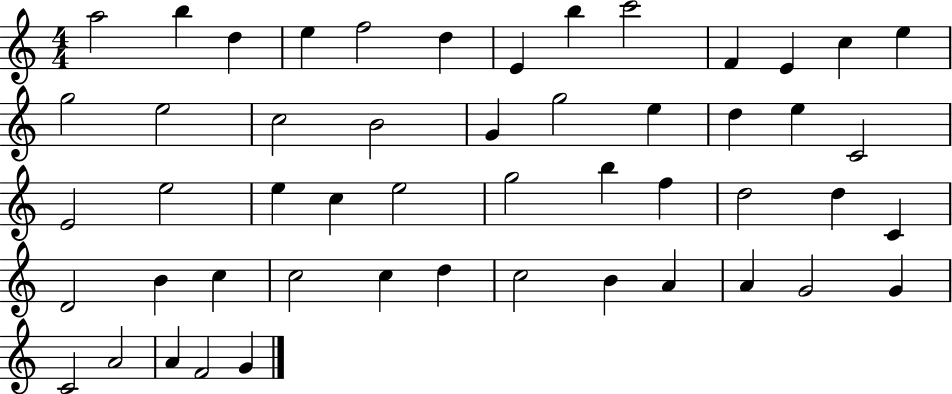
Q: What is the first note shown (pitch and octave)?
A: A5